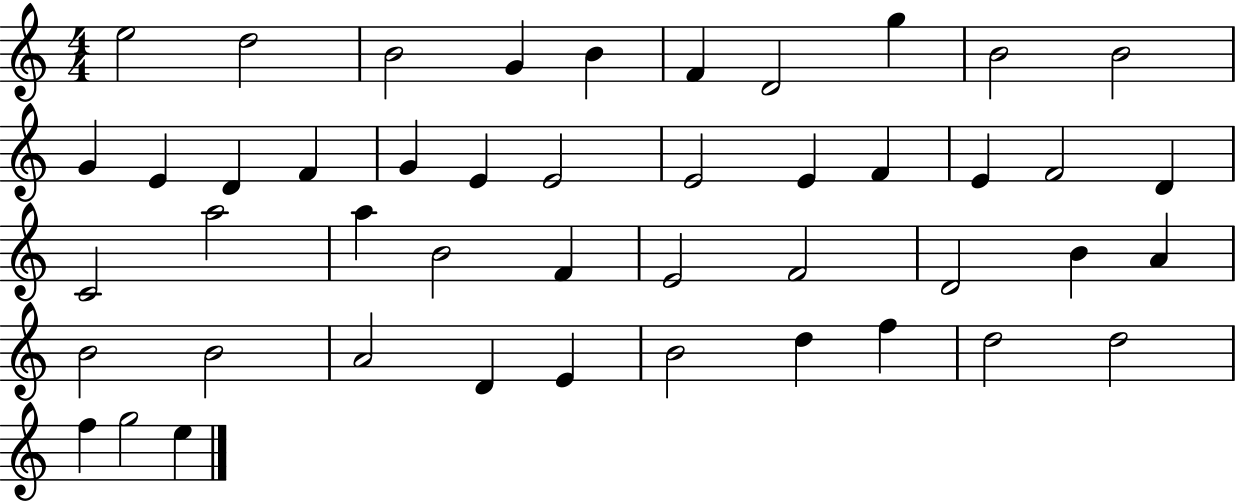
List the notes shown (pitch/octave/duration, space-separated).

E5/h D5/h B4/h G4/q B4/q F4/q D4/h G5/q B4/h B4/h G4/q E4/q D4/q F4/q G4/q E4/q E4/h E4/h E4/q F4/q E4/q F4/h D4/q C4/h A5/h A5/q B4/h F4/q E4/h F4/h D4/h B4/q A4/q B4/h B4/h A4/h D4/q E4/q B4/h D5/q F5/q D5/h D5/h F5/q G5/h E5/q